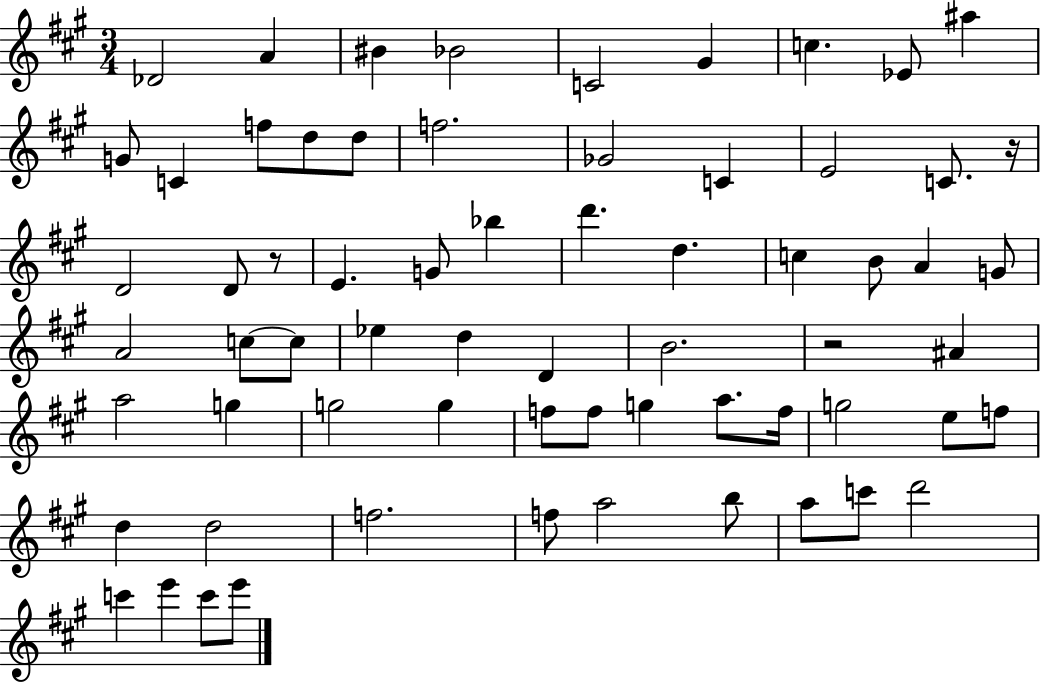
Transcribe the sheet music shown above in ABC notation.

X:1
T:
M:3/4
L:1/8
K:A
_D4 A2 | ^B2 _B4 | =C4 G2 | =c3 _E ^a2 |
=G =C2 =f d d | =f6 | _G4 =C2 | E4 =C3/2 z/2 |
D4 D z | E3 =G _b2 | d'3 d3 | =c2 B A2 =G |
A4 =c- =c | _e2 d2 D2 | B6 | z4 ^A2 |
a4 =g2 | =g4 =g2 | =f =f =g2 a3/2 =f/2 | =g4 e =f |
d2 d4 | =f6 | =f a4 b | a =c' d'4 |
=c'2 e'2 =c' e' |]